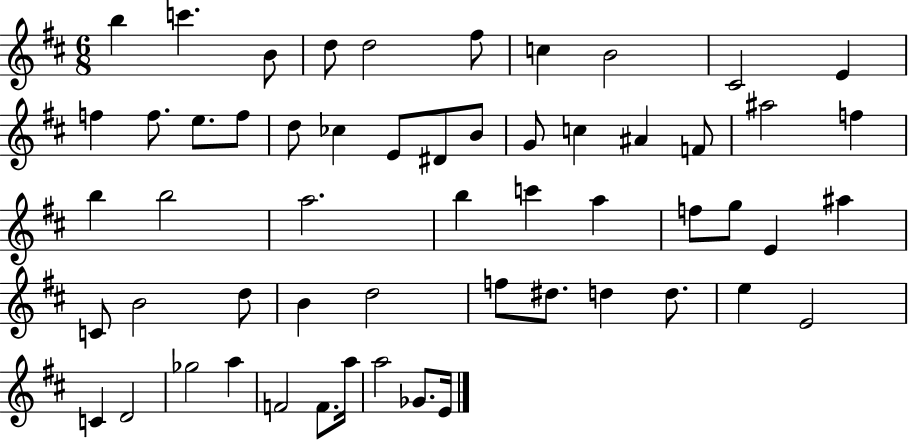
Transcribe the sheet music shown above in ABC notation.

X:1
T:
M:6/8
L:1/8
K:D
b2 =c'3 B | d d4 f | =c2 B4 | C4 E2 |
=f2 =f3/2 e3/2 =f | d _c2 E ^D B | G =c2 ^A2 =F | ^a4 =f2 |
b2 b4 | a6 | b2 =c'2 a2 | =f g E2 ^a2 |
=C B4 d | B2 d4 | =f ^d3/2 =d2 =d3/2 | e2 E4 |
=C2 D4 | _g4 a2 | =F4 =F3/2 a/2 | a4 _G3/2 E/2 |]